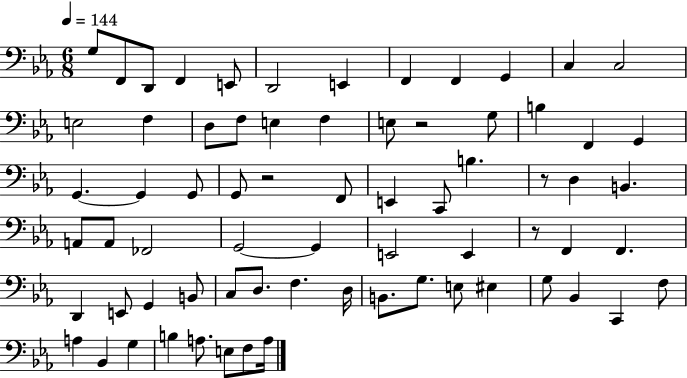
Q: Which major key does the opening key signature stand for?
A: Eb major